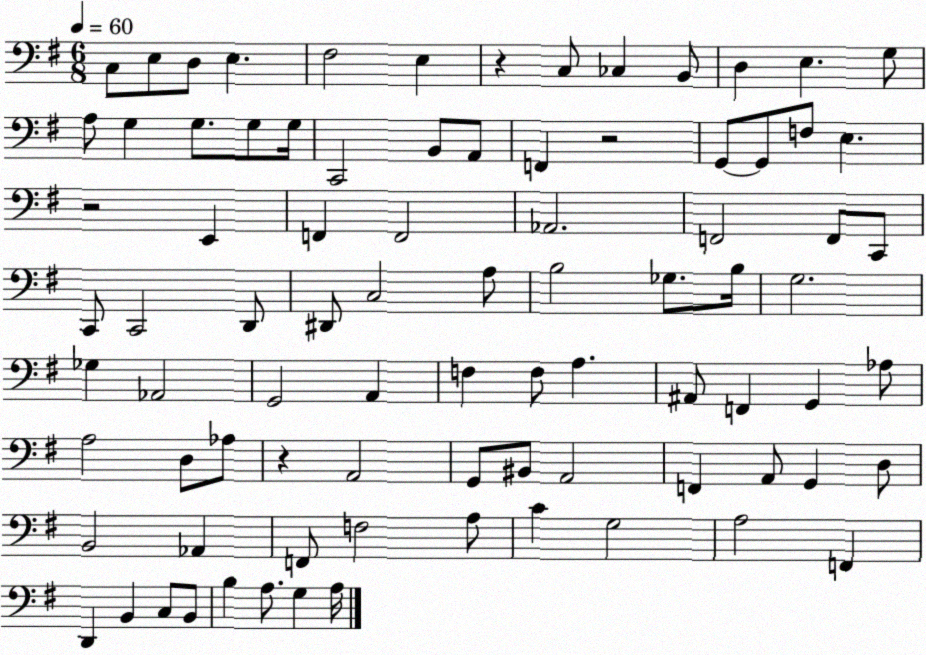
X:1
T:
M:6/8
L:1/8
Q:1/4=60
K:G clef=bass
C, E, D, E,3 | F,4 E,2 | z2 C, _C,2 B,, | D,2 E,3 G, |
A, G,2 G,3/2 G, G,/2 | C,,4 B,, A,, | =F,,2 z4 | G,,- G,, =F, E,3 |
z4 E,,2 | =F,,2 =F,,4 | _A,,6 | =F,,4 =F,, C,, |
C,, C,,4 D,, | ^D,, C,4 A, | B,4 _G,3/2 B,/2 | G,6 |
_G,2 _A,,4 | G,,4 A,,2 | =F,2 =F, A,3 | ^A,, =F,,2 G,,2 _A, |
A,4 D, _A, | z2 A,,4 | G,, ^B,, A,,4 | =F,,2 A,, G,,2 D, |
B,,4 _A,,2 | =F,, =F,4 A, | C2 G,4 | A,4 =F,,2 |
D,,2 B,,2 C, B,, | B,2 A,3/2 G,2 A,/2 |]